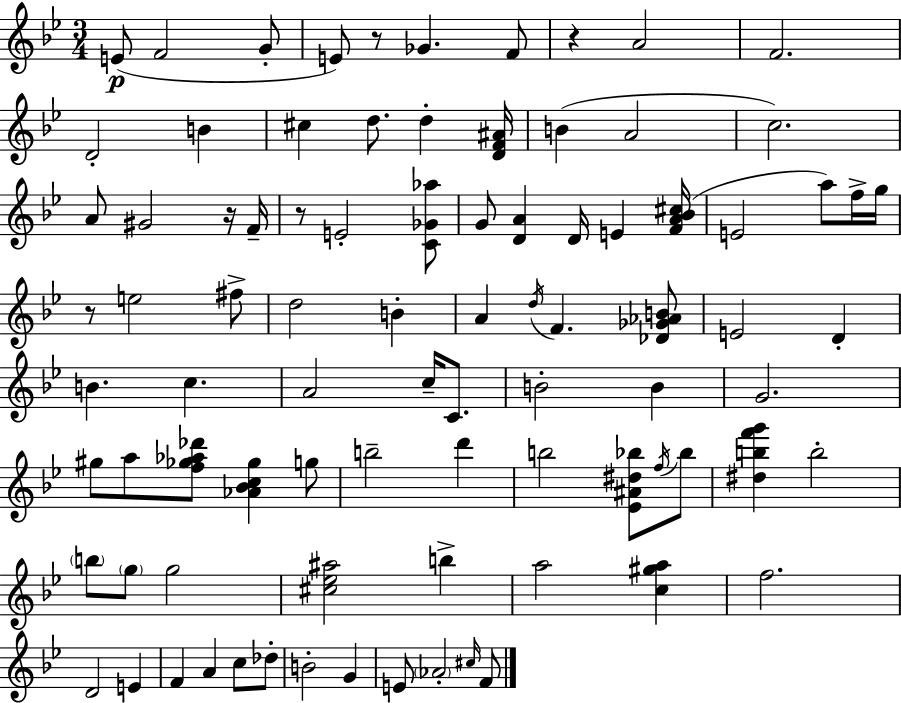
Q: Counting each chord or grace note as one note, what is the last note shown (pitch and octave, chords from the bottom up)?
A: F4